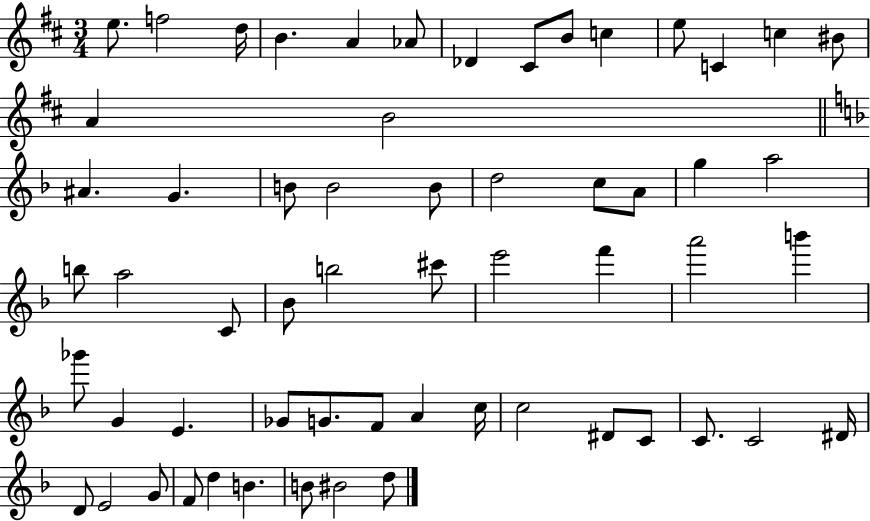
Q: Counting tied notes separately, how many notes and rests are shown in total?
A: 59